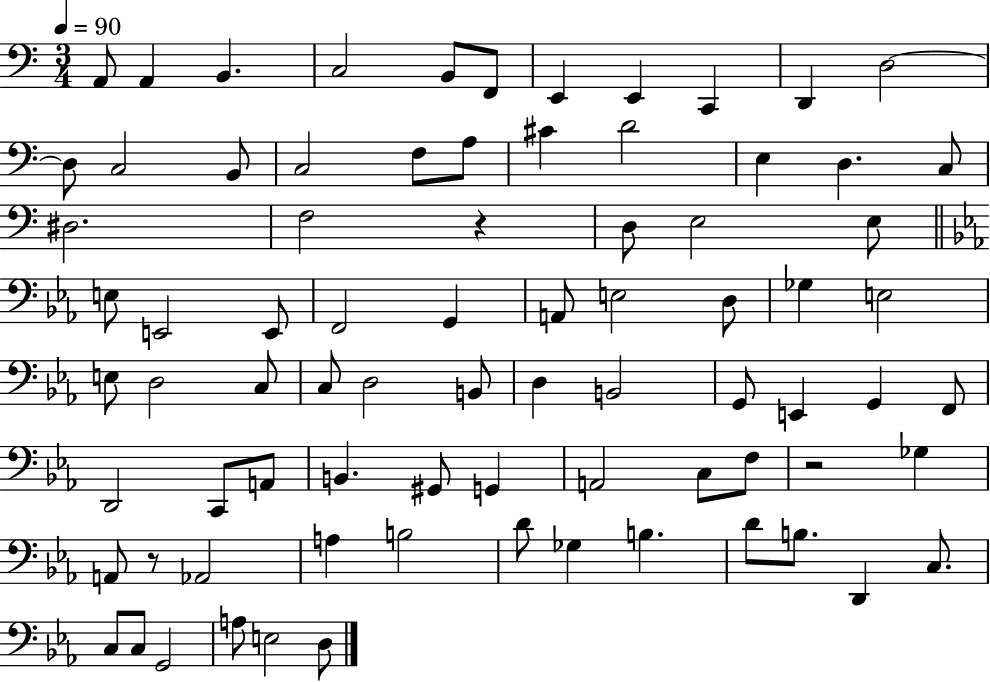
X:1
T:
M:3/4
L:1/8
Q:1/4=90
K:C clef=bass
A,, A,,2 B,,3 | C,4 B,, F,, | E,,2 E,,2 C,,2 | D,,2 D,4- |
D, C,4 B,, | C,4 F, A, | ^C2 D4 | E,2 D,3 C, |
^D,6 | F,4 z2 | D, E,4 E, ||
K:Cm clef=bass
=E, =E,,4 =E,, | F,,4 G,,2 | =A,, =E,4 D, | _G,2 =E,4 |
=E, D,4 C, | C, D,4 =B,, | D,2 =B,,4 | G,, =E,,2 G,,2 F,, |
D,,4 C,, =A,, | =B,,3 ^G,, =G,,2 | =A,,4 C, F, | z4 _G,2 |
=A,, z _A,,4 | =A,2 =B,4 | D _G,2 =B,3 | D =B,3/2 D,,2 C,3/2 |
C, C, G,,4 | =A, =E,4 D, |]